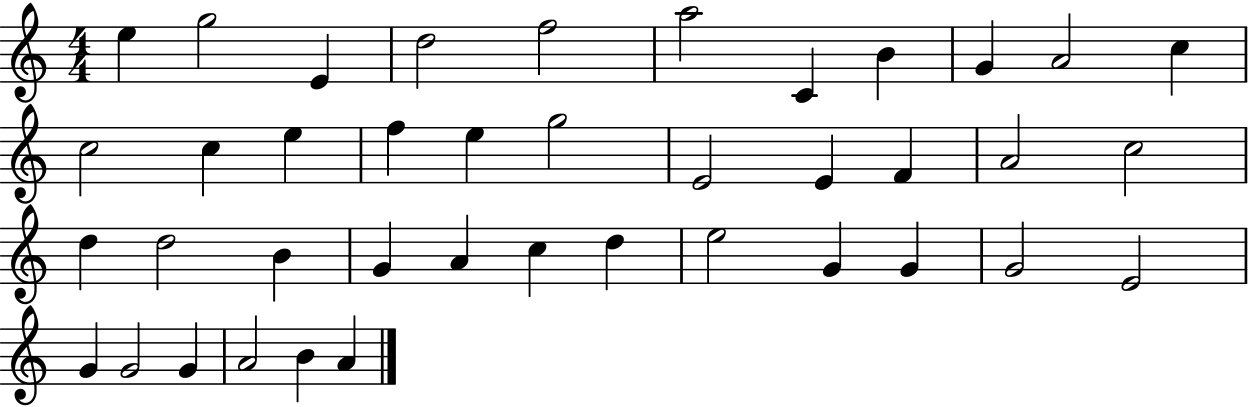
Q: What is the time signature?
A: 4/4